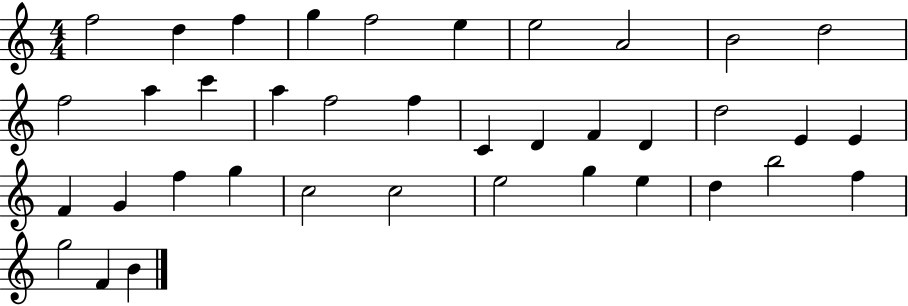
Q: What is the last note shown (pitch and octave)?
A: B4